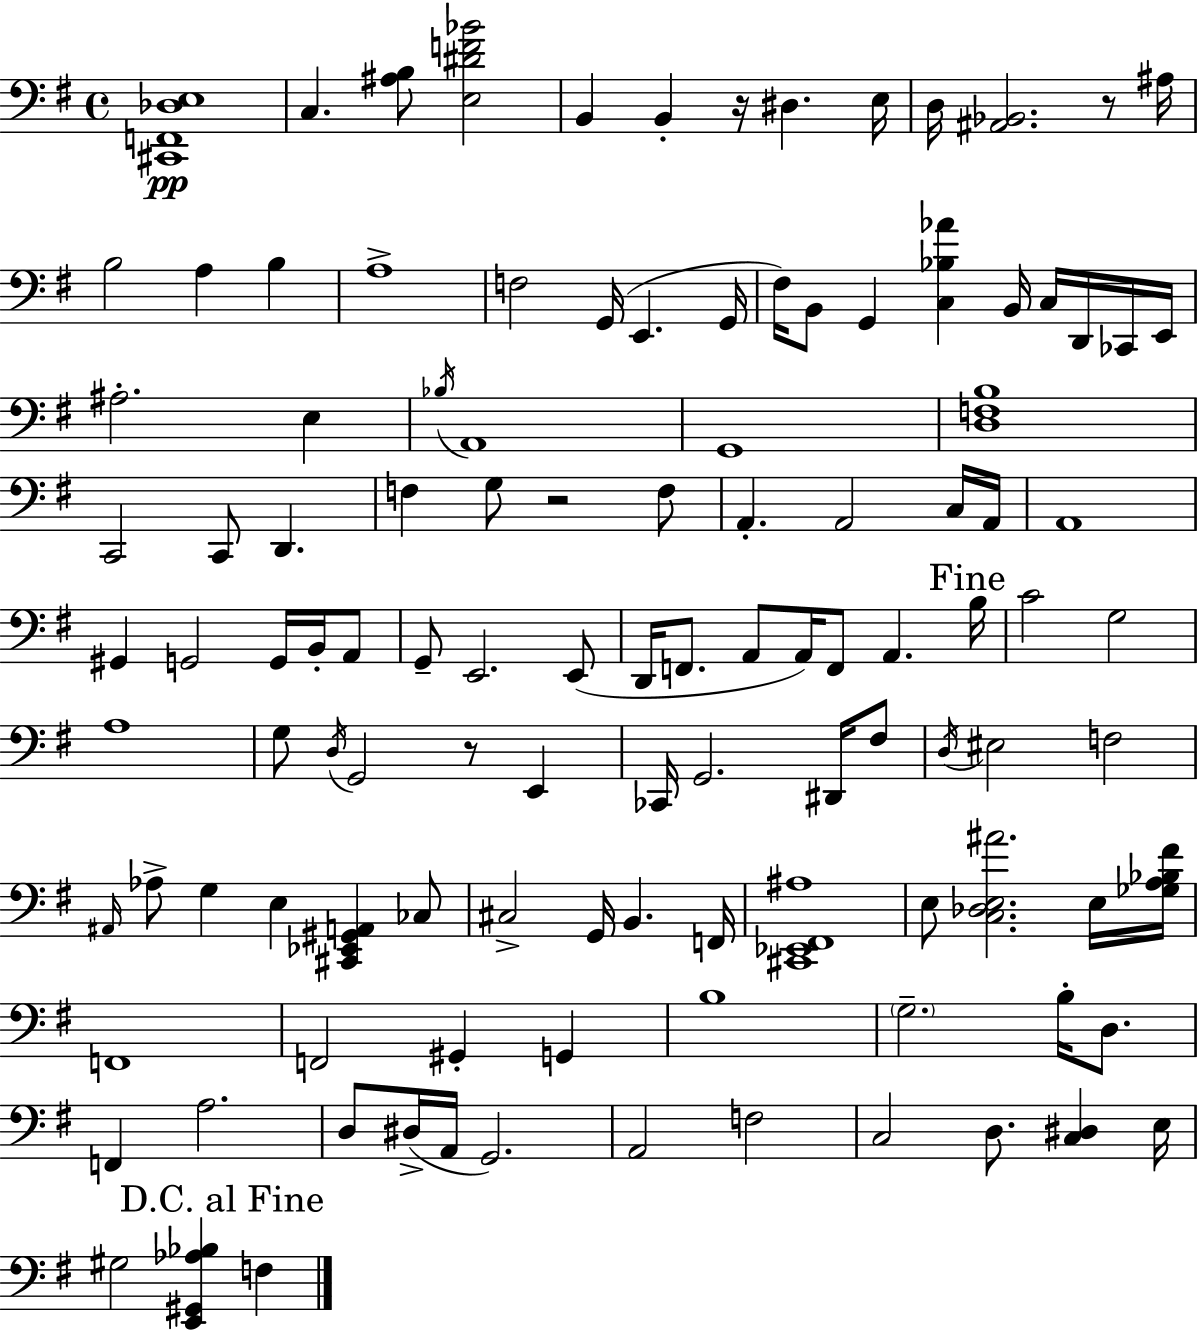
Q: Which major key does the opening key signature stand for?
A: G major